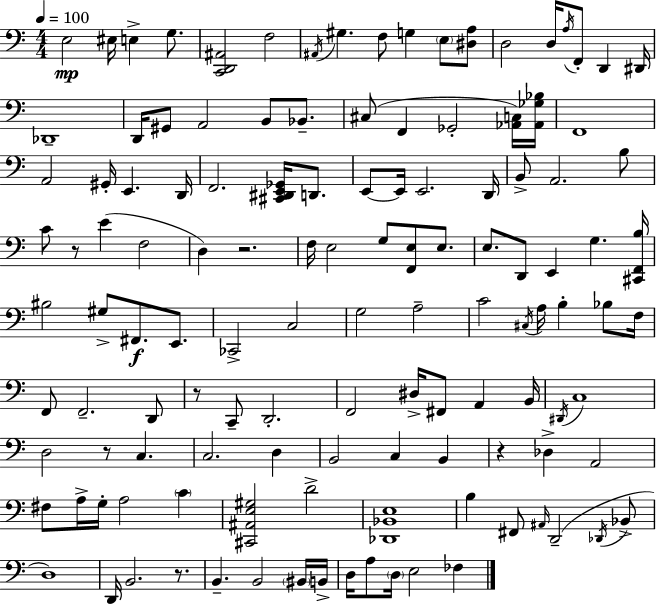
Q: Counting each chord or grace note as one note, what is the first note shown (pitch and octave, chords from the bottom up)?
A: E3